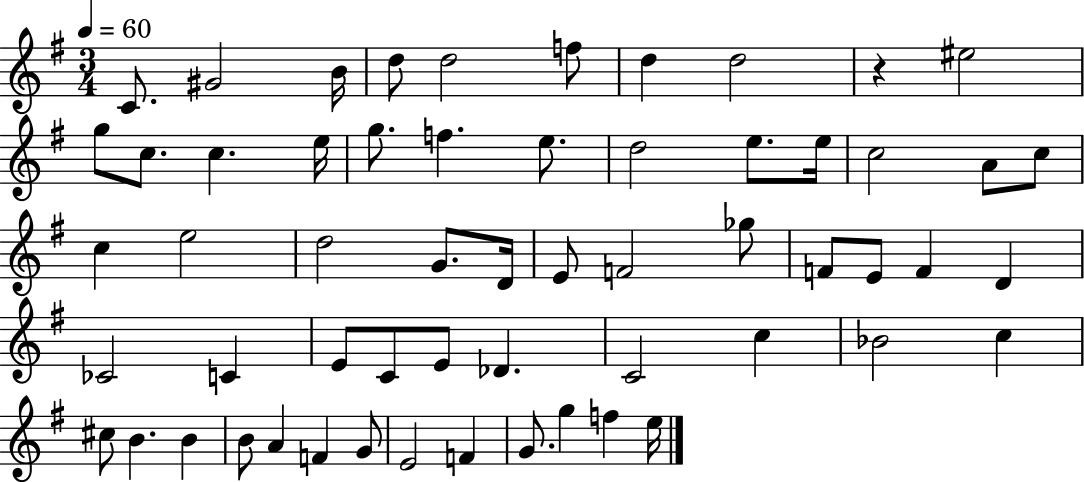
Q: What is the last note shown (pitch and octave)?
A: E5